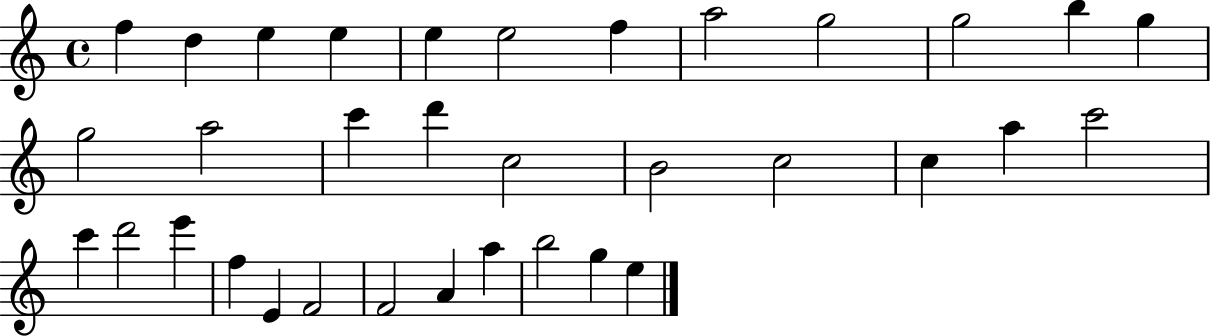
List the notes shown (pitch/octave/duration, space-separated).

F5/q D5/q E5/q E5/q E5/q E5/h F5/q A5/h G5/h G5/h B5/q G5/q G5/h A5/h C6/q D6/q C5/h B4/h C5/h C5/q A5/q C6/h C6/q D6/h E6/q F5/q E4/q F4/h F4/h A4/q A5/q B5/h G5/q E5/q